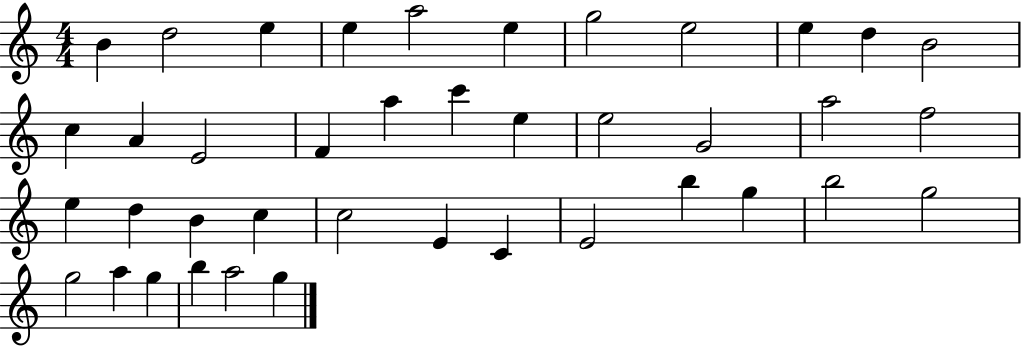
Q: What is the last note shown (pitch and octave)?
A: G5